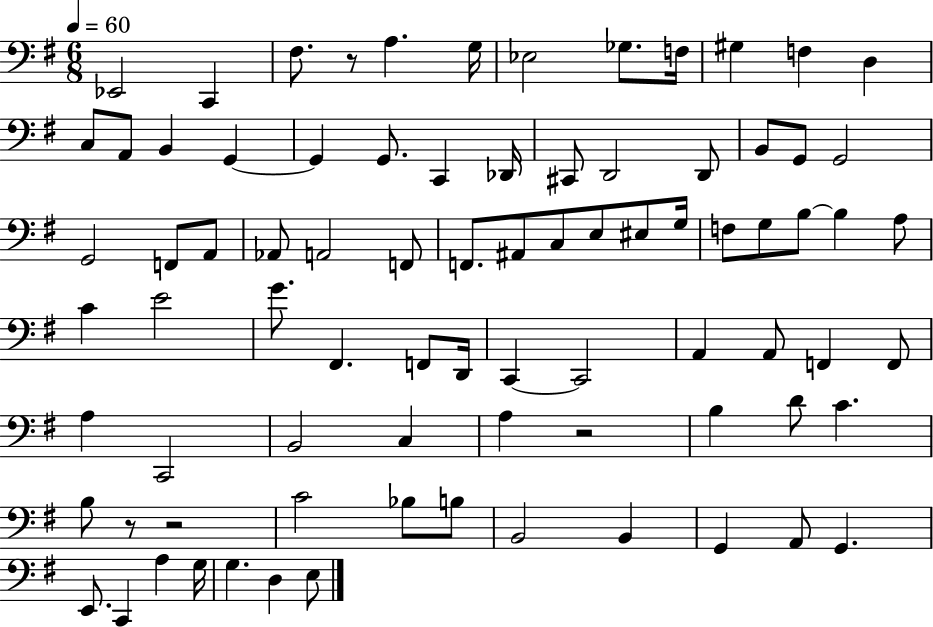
Eb2/h C2/q F#3/e. R/e A3/q. G3/s Eb3/h Gb3/e. F3/s G#3/q F3/q D3/q C3/e A2/e B2/q G2/q G2/q G2/e. C2/q Db2/s C#2/e D2/h D2/e B2/e G2/e G2/h G2/h F2/e A2/e Ab2/e A2/h F2/e F2/e. A#2/e C3/e E3/e E#3/e G3/s F3/e G3/e B3/e B3/q A3/e C4/q E4/h G4/e. F#2/q. F2/e D2/s C2/q C2/h A2/q A2/e F2/q F2/e A3/q C2/h B2/h C3/q A3/q R/h B3/q D4/e C4/q. B3/e R/e R/h C4/h Bb3/e B3/e B2/h B2/q G2/q A2/e G2/q. E2/e. C2/q A3/q G3/s G3/q. D3/q E3/e